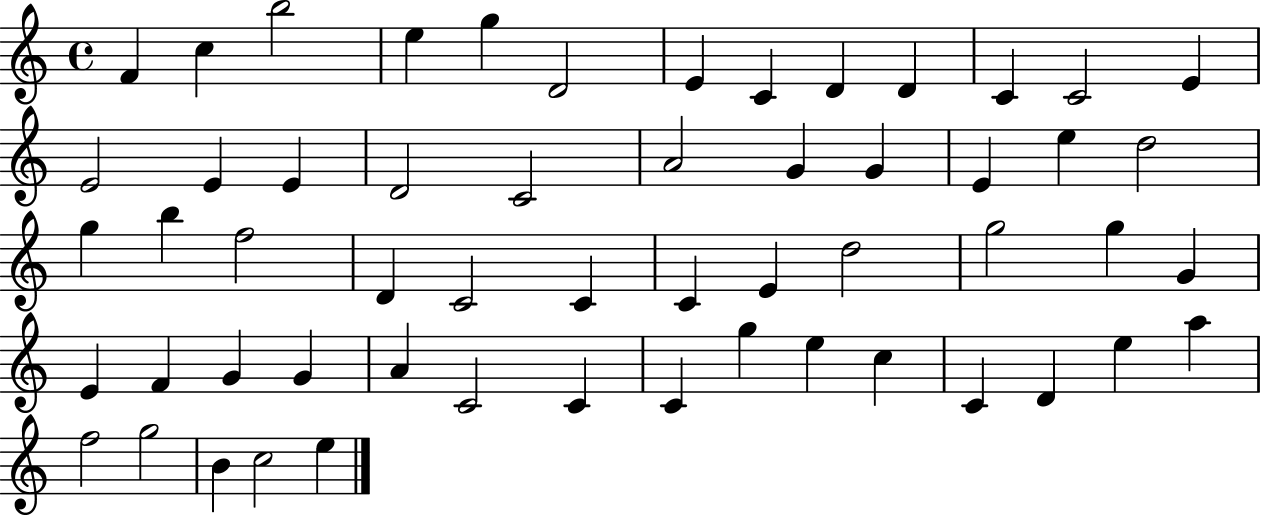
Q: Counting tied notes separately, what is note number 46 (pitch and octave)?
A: E5